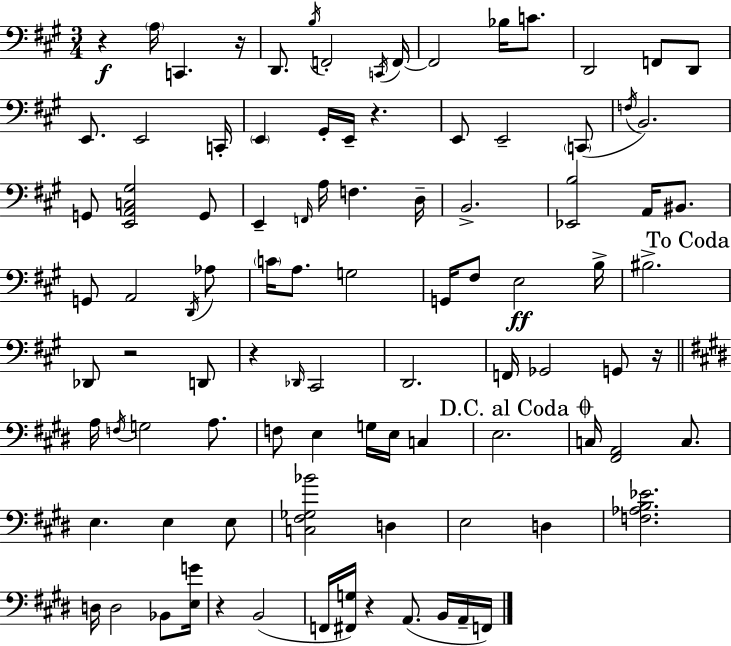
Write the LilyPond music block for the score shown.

{
  \clef bass
  \numericTimeSignature
  \time 3/4
  \key a \major
  r4\f \parenthesize a16 c,4. r16 | d,8. \acciaccatura { b16 } f,2-. \acciaccatura { c,16 } f,16~ | f,2 bes16 c'8. | d,2 f,8 d,8 | \break e,8. e,2 c,16-. | \parenthesize e,4 gis,16-. e,16-- r4. | e,8 e,2-- \parenthesize c,8( | \acciaccatura { f16 } b,2.) | \break g,8 <e, a, c gis>2 g,8 | e,4-- \grace { f,16 } a16 f4. d16-- | b,2.-> | <ees, b>2 a,16 bis,8. | \break g,8 a,2 \acciaccatura { d,16 } aes8 | \parenthesize c'16 a8. g2 | g,16 fis8 e2\ff b16-> | bis2.-> | \break \once \override Score.RehearsalMark.break-visibility = #begin-of-line-invisible \once \override Score.RehearsalMark.self-alignment-X = #RIGHT \mark "To Coda" des,8 r2 d,8 | r4 \grace { des,16 } cis,2 | d,2. | f,16 ges,2 g,8 r16 | \break \bar "||" \break \key e \major a16 \acciaccatura { f16 } g2 a8. | f8 e4 g16 e16 c4 | e2. | \once \override Score.RehearsalMark.break-visibility = #begin-of-line-invisible \once \override Score.RehearsalMark.self-alignment-X = #RIGHT \mark "D.C. al Coda" <>^\markup { \musicglyph "scripts.coda" } c16 <fis, a,>2 c8. | \break e4. e4 e8 | <c fis ges bes'>2 d4 | e2 d4 | <f aes b ees'>2. | \break d16 d2 bes,8 <e g'>16 | r4 b,2( | f,16 <fis, g>16) r4 a,8.( b,16 a,16-- f,16) | \bar "|."
}